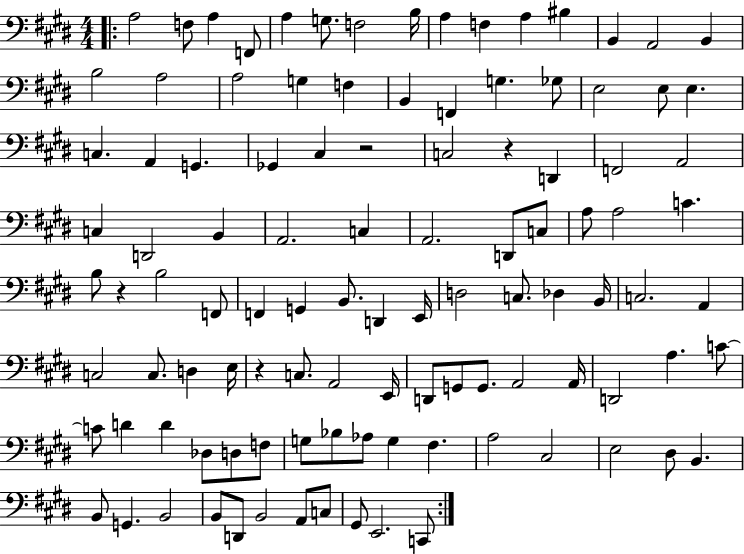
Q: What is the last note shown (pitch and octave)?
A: C2